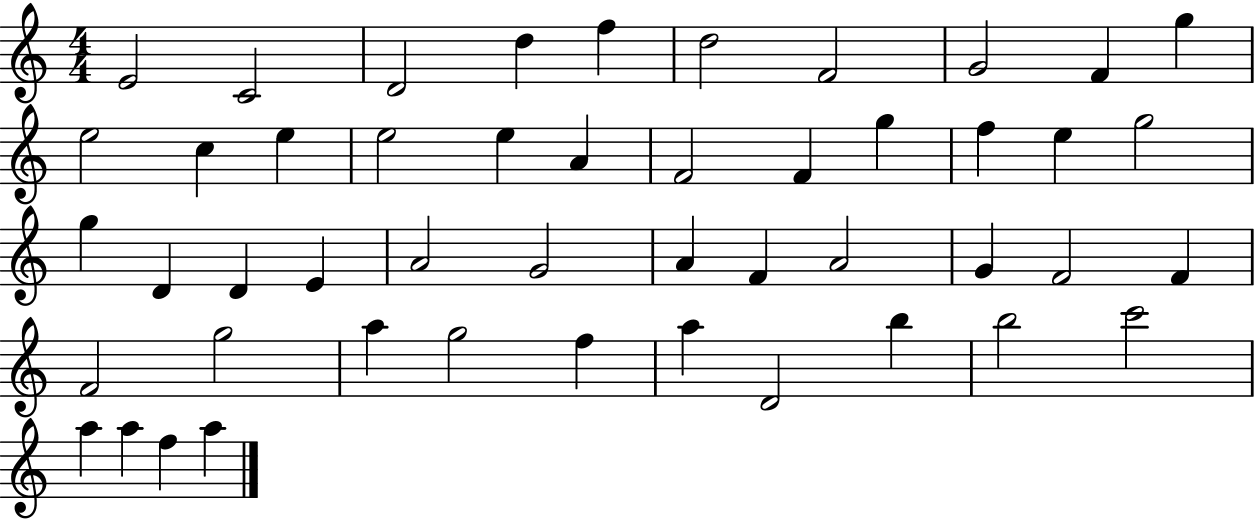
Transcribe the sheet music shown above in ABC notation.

X:1
T:
M:4/4
L:1/8
K:C
E4 C4 | D4 d2 f2 | d4 F4 | G4 F2 g2 |
e4 c2 e2 | e4 e2 A2 | F4 F2 g2 | f2 e2 g4 |
g2 D2 D2 E2 | A4 G4 | A2 F2 A4 | G2 F4 F2 |
F4 g4 | a2 g4 f2 | a2 D4 b2 | b4 c'4 |
a2 a2 f2 a2 |]